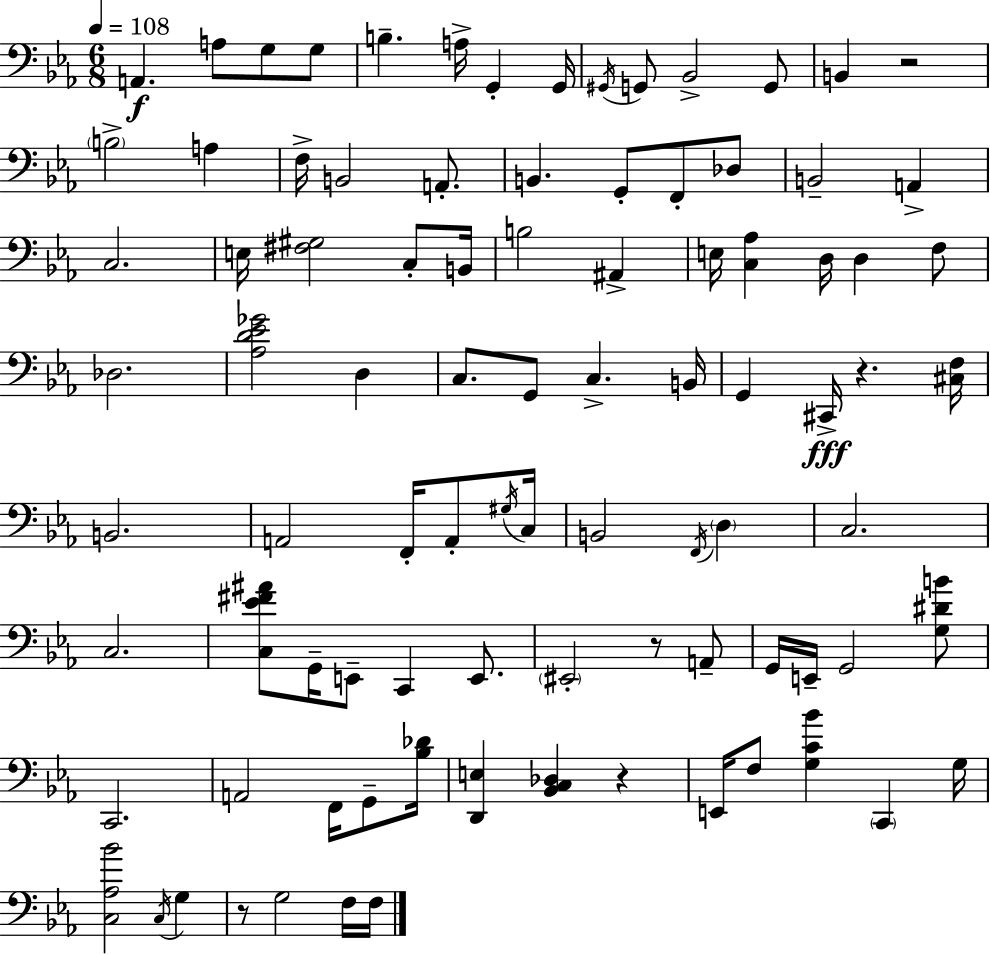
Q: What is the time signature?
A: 6/8